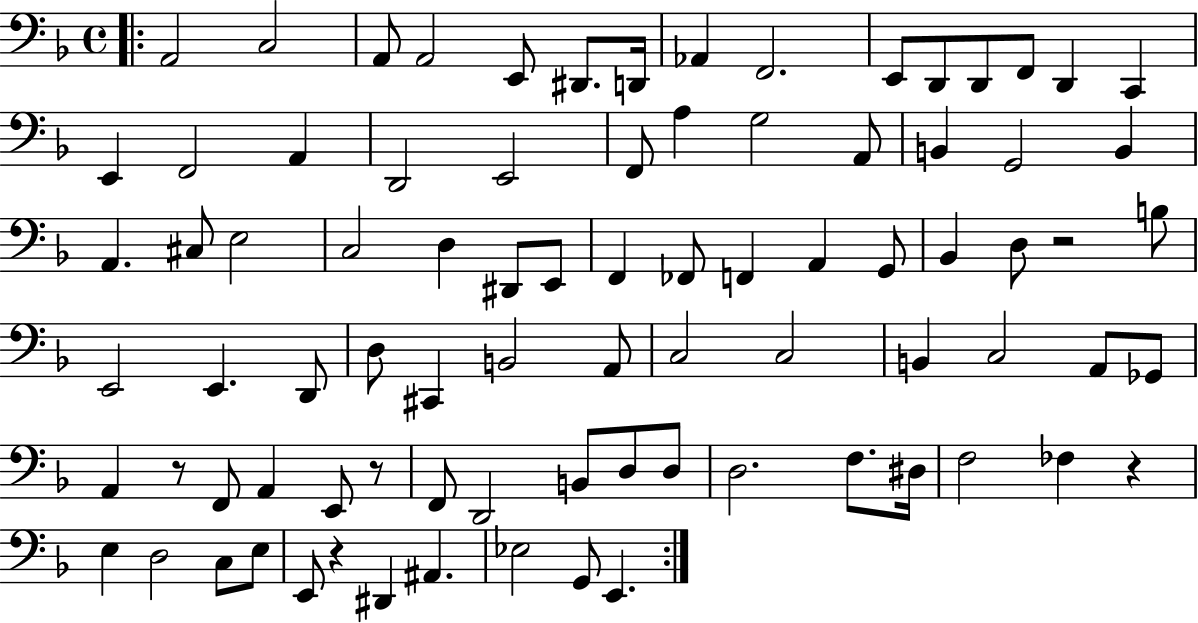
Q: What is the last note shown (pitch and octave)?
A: E2